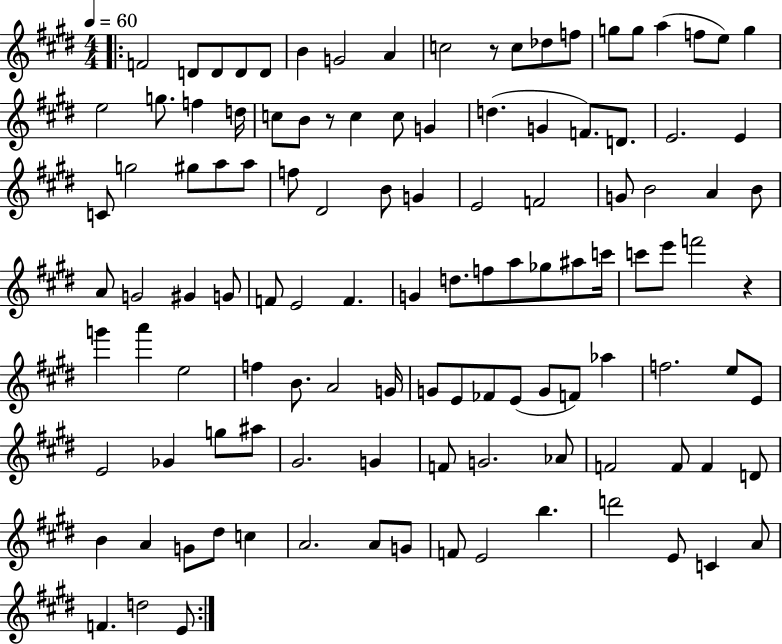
{
  \clef treble
  \numericTimeSignature
  \time 4/4
  \key e \major
  \tempo 4 = 60
  \repeat volta 2 { \bar ".|:" f'2 d'8 d'8 d'8 d'8 | b'4 g'2 a'4 | c''2 r8 c''8 des''8 f''8 | g''8 g''8 a''4( f''8 e''8) g''4 | \break e''2 g''8. f''4 d''16 | c''8 b'8 r8 c''4 c''8 g'4 | d''4.( g'4 f'8.) d'8. | e'2. e'4 | \break c'8 g''2 gis''8 a''8 a''8 | f''8 dis'2 b'8 g'4 | e'2 f'2 | g'8 b'2 a'4 b'8 | \break a'8 g'2 gis'4 g'8 | f'8 e'2 f'4. | g'4 d''8. f''8 a''8 ges''8 ais''8 c'''16 | c'''8 e'''8 f'''2 r4 | \break g'''4 a'''4 e''2 | f''4 b'8. a'2 g'16 | g'8 e'8 fes'8 e'8( g'8 f'8) aes''4 | f''2. e''8 e'8 | \break e'2 ges'4 g''8 ais''8 | gis'2. g'4 | f'8 g'2. aes'8 | f'2 f'8 f'4 d'8 | \break b'4 a'4 g'8 dis''8 c''4 | a'2. a'8 g'8 | f'8 e'2 b''4. | d'''2 e'8 c'4 a'8 | \break f'4. d''2 e'8 | }
}